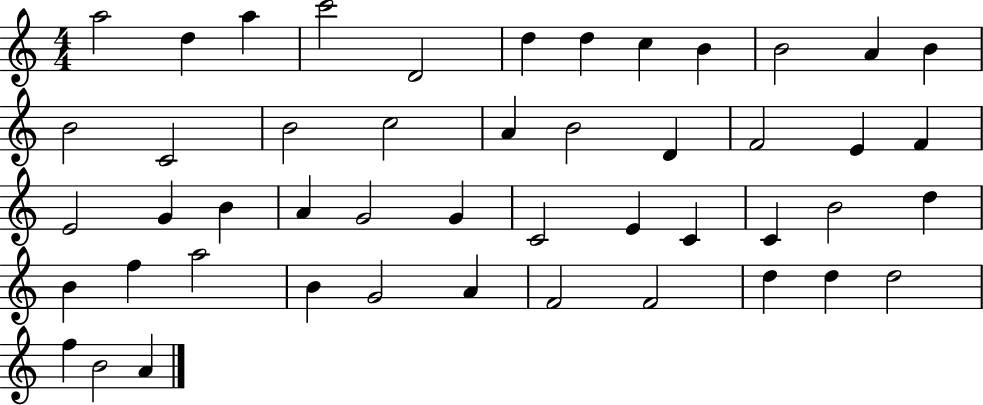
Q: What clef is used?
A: treble